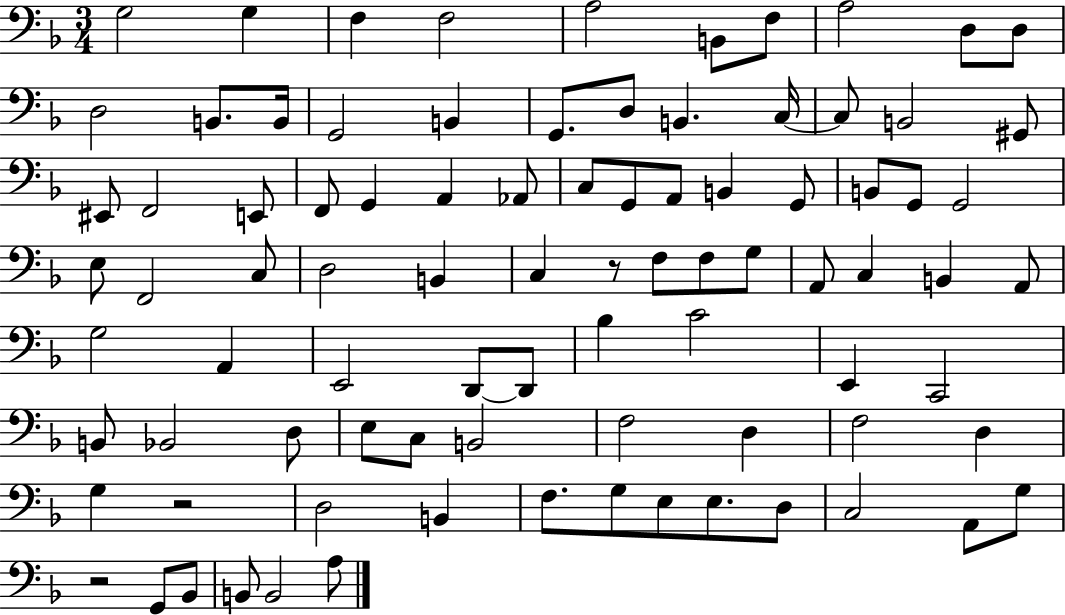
{
  \clef bass
  \numericTimeSignature
  \time 3/4
  \key f \major
  g2 g4 | f4 f2 | a2 b,8 f8 | a2 d8 d8 | \break d2 b,8. b,16 | g,2 b,4 | g,8. d8 b,4. c16~ | c8 b,2 gis,8 | \break eis,8 f,2 e,8 | f,8 g,4 a,4 aes,8 | c8 g,8 a,8 b,4 g,8 | b,8 g,8 g,2 | \break e8 f,2 c8 | d2 b,4 | c4 r8 f8 f8 g8 | a,8 c4 b,4 a,8 | \break g2 a,4 | e,2 d,8~ d,8 | bes4 c'2 | e,4 c,2 | \break b,8 bes,2 d8 | e8 c8 b,2 | f2 d4 | f2 d4 | \break g4 r2 | d2 b,4 | f8. g8 e8 e8. d8 | c2 a,8 g8 | \break r2 g,8 bes,8 | b,8 b,2 a8 | \bar "|."
}